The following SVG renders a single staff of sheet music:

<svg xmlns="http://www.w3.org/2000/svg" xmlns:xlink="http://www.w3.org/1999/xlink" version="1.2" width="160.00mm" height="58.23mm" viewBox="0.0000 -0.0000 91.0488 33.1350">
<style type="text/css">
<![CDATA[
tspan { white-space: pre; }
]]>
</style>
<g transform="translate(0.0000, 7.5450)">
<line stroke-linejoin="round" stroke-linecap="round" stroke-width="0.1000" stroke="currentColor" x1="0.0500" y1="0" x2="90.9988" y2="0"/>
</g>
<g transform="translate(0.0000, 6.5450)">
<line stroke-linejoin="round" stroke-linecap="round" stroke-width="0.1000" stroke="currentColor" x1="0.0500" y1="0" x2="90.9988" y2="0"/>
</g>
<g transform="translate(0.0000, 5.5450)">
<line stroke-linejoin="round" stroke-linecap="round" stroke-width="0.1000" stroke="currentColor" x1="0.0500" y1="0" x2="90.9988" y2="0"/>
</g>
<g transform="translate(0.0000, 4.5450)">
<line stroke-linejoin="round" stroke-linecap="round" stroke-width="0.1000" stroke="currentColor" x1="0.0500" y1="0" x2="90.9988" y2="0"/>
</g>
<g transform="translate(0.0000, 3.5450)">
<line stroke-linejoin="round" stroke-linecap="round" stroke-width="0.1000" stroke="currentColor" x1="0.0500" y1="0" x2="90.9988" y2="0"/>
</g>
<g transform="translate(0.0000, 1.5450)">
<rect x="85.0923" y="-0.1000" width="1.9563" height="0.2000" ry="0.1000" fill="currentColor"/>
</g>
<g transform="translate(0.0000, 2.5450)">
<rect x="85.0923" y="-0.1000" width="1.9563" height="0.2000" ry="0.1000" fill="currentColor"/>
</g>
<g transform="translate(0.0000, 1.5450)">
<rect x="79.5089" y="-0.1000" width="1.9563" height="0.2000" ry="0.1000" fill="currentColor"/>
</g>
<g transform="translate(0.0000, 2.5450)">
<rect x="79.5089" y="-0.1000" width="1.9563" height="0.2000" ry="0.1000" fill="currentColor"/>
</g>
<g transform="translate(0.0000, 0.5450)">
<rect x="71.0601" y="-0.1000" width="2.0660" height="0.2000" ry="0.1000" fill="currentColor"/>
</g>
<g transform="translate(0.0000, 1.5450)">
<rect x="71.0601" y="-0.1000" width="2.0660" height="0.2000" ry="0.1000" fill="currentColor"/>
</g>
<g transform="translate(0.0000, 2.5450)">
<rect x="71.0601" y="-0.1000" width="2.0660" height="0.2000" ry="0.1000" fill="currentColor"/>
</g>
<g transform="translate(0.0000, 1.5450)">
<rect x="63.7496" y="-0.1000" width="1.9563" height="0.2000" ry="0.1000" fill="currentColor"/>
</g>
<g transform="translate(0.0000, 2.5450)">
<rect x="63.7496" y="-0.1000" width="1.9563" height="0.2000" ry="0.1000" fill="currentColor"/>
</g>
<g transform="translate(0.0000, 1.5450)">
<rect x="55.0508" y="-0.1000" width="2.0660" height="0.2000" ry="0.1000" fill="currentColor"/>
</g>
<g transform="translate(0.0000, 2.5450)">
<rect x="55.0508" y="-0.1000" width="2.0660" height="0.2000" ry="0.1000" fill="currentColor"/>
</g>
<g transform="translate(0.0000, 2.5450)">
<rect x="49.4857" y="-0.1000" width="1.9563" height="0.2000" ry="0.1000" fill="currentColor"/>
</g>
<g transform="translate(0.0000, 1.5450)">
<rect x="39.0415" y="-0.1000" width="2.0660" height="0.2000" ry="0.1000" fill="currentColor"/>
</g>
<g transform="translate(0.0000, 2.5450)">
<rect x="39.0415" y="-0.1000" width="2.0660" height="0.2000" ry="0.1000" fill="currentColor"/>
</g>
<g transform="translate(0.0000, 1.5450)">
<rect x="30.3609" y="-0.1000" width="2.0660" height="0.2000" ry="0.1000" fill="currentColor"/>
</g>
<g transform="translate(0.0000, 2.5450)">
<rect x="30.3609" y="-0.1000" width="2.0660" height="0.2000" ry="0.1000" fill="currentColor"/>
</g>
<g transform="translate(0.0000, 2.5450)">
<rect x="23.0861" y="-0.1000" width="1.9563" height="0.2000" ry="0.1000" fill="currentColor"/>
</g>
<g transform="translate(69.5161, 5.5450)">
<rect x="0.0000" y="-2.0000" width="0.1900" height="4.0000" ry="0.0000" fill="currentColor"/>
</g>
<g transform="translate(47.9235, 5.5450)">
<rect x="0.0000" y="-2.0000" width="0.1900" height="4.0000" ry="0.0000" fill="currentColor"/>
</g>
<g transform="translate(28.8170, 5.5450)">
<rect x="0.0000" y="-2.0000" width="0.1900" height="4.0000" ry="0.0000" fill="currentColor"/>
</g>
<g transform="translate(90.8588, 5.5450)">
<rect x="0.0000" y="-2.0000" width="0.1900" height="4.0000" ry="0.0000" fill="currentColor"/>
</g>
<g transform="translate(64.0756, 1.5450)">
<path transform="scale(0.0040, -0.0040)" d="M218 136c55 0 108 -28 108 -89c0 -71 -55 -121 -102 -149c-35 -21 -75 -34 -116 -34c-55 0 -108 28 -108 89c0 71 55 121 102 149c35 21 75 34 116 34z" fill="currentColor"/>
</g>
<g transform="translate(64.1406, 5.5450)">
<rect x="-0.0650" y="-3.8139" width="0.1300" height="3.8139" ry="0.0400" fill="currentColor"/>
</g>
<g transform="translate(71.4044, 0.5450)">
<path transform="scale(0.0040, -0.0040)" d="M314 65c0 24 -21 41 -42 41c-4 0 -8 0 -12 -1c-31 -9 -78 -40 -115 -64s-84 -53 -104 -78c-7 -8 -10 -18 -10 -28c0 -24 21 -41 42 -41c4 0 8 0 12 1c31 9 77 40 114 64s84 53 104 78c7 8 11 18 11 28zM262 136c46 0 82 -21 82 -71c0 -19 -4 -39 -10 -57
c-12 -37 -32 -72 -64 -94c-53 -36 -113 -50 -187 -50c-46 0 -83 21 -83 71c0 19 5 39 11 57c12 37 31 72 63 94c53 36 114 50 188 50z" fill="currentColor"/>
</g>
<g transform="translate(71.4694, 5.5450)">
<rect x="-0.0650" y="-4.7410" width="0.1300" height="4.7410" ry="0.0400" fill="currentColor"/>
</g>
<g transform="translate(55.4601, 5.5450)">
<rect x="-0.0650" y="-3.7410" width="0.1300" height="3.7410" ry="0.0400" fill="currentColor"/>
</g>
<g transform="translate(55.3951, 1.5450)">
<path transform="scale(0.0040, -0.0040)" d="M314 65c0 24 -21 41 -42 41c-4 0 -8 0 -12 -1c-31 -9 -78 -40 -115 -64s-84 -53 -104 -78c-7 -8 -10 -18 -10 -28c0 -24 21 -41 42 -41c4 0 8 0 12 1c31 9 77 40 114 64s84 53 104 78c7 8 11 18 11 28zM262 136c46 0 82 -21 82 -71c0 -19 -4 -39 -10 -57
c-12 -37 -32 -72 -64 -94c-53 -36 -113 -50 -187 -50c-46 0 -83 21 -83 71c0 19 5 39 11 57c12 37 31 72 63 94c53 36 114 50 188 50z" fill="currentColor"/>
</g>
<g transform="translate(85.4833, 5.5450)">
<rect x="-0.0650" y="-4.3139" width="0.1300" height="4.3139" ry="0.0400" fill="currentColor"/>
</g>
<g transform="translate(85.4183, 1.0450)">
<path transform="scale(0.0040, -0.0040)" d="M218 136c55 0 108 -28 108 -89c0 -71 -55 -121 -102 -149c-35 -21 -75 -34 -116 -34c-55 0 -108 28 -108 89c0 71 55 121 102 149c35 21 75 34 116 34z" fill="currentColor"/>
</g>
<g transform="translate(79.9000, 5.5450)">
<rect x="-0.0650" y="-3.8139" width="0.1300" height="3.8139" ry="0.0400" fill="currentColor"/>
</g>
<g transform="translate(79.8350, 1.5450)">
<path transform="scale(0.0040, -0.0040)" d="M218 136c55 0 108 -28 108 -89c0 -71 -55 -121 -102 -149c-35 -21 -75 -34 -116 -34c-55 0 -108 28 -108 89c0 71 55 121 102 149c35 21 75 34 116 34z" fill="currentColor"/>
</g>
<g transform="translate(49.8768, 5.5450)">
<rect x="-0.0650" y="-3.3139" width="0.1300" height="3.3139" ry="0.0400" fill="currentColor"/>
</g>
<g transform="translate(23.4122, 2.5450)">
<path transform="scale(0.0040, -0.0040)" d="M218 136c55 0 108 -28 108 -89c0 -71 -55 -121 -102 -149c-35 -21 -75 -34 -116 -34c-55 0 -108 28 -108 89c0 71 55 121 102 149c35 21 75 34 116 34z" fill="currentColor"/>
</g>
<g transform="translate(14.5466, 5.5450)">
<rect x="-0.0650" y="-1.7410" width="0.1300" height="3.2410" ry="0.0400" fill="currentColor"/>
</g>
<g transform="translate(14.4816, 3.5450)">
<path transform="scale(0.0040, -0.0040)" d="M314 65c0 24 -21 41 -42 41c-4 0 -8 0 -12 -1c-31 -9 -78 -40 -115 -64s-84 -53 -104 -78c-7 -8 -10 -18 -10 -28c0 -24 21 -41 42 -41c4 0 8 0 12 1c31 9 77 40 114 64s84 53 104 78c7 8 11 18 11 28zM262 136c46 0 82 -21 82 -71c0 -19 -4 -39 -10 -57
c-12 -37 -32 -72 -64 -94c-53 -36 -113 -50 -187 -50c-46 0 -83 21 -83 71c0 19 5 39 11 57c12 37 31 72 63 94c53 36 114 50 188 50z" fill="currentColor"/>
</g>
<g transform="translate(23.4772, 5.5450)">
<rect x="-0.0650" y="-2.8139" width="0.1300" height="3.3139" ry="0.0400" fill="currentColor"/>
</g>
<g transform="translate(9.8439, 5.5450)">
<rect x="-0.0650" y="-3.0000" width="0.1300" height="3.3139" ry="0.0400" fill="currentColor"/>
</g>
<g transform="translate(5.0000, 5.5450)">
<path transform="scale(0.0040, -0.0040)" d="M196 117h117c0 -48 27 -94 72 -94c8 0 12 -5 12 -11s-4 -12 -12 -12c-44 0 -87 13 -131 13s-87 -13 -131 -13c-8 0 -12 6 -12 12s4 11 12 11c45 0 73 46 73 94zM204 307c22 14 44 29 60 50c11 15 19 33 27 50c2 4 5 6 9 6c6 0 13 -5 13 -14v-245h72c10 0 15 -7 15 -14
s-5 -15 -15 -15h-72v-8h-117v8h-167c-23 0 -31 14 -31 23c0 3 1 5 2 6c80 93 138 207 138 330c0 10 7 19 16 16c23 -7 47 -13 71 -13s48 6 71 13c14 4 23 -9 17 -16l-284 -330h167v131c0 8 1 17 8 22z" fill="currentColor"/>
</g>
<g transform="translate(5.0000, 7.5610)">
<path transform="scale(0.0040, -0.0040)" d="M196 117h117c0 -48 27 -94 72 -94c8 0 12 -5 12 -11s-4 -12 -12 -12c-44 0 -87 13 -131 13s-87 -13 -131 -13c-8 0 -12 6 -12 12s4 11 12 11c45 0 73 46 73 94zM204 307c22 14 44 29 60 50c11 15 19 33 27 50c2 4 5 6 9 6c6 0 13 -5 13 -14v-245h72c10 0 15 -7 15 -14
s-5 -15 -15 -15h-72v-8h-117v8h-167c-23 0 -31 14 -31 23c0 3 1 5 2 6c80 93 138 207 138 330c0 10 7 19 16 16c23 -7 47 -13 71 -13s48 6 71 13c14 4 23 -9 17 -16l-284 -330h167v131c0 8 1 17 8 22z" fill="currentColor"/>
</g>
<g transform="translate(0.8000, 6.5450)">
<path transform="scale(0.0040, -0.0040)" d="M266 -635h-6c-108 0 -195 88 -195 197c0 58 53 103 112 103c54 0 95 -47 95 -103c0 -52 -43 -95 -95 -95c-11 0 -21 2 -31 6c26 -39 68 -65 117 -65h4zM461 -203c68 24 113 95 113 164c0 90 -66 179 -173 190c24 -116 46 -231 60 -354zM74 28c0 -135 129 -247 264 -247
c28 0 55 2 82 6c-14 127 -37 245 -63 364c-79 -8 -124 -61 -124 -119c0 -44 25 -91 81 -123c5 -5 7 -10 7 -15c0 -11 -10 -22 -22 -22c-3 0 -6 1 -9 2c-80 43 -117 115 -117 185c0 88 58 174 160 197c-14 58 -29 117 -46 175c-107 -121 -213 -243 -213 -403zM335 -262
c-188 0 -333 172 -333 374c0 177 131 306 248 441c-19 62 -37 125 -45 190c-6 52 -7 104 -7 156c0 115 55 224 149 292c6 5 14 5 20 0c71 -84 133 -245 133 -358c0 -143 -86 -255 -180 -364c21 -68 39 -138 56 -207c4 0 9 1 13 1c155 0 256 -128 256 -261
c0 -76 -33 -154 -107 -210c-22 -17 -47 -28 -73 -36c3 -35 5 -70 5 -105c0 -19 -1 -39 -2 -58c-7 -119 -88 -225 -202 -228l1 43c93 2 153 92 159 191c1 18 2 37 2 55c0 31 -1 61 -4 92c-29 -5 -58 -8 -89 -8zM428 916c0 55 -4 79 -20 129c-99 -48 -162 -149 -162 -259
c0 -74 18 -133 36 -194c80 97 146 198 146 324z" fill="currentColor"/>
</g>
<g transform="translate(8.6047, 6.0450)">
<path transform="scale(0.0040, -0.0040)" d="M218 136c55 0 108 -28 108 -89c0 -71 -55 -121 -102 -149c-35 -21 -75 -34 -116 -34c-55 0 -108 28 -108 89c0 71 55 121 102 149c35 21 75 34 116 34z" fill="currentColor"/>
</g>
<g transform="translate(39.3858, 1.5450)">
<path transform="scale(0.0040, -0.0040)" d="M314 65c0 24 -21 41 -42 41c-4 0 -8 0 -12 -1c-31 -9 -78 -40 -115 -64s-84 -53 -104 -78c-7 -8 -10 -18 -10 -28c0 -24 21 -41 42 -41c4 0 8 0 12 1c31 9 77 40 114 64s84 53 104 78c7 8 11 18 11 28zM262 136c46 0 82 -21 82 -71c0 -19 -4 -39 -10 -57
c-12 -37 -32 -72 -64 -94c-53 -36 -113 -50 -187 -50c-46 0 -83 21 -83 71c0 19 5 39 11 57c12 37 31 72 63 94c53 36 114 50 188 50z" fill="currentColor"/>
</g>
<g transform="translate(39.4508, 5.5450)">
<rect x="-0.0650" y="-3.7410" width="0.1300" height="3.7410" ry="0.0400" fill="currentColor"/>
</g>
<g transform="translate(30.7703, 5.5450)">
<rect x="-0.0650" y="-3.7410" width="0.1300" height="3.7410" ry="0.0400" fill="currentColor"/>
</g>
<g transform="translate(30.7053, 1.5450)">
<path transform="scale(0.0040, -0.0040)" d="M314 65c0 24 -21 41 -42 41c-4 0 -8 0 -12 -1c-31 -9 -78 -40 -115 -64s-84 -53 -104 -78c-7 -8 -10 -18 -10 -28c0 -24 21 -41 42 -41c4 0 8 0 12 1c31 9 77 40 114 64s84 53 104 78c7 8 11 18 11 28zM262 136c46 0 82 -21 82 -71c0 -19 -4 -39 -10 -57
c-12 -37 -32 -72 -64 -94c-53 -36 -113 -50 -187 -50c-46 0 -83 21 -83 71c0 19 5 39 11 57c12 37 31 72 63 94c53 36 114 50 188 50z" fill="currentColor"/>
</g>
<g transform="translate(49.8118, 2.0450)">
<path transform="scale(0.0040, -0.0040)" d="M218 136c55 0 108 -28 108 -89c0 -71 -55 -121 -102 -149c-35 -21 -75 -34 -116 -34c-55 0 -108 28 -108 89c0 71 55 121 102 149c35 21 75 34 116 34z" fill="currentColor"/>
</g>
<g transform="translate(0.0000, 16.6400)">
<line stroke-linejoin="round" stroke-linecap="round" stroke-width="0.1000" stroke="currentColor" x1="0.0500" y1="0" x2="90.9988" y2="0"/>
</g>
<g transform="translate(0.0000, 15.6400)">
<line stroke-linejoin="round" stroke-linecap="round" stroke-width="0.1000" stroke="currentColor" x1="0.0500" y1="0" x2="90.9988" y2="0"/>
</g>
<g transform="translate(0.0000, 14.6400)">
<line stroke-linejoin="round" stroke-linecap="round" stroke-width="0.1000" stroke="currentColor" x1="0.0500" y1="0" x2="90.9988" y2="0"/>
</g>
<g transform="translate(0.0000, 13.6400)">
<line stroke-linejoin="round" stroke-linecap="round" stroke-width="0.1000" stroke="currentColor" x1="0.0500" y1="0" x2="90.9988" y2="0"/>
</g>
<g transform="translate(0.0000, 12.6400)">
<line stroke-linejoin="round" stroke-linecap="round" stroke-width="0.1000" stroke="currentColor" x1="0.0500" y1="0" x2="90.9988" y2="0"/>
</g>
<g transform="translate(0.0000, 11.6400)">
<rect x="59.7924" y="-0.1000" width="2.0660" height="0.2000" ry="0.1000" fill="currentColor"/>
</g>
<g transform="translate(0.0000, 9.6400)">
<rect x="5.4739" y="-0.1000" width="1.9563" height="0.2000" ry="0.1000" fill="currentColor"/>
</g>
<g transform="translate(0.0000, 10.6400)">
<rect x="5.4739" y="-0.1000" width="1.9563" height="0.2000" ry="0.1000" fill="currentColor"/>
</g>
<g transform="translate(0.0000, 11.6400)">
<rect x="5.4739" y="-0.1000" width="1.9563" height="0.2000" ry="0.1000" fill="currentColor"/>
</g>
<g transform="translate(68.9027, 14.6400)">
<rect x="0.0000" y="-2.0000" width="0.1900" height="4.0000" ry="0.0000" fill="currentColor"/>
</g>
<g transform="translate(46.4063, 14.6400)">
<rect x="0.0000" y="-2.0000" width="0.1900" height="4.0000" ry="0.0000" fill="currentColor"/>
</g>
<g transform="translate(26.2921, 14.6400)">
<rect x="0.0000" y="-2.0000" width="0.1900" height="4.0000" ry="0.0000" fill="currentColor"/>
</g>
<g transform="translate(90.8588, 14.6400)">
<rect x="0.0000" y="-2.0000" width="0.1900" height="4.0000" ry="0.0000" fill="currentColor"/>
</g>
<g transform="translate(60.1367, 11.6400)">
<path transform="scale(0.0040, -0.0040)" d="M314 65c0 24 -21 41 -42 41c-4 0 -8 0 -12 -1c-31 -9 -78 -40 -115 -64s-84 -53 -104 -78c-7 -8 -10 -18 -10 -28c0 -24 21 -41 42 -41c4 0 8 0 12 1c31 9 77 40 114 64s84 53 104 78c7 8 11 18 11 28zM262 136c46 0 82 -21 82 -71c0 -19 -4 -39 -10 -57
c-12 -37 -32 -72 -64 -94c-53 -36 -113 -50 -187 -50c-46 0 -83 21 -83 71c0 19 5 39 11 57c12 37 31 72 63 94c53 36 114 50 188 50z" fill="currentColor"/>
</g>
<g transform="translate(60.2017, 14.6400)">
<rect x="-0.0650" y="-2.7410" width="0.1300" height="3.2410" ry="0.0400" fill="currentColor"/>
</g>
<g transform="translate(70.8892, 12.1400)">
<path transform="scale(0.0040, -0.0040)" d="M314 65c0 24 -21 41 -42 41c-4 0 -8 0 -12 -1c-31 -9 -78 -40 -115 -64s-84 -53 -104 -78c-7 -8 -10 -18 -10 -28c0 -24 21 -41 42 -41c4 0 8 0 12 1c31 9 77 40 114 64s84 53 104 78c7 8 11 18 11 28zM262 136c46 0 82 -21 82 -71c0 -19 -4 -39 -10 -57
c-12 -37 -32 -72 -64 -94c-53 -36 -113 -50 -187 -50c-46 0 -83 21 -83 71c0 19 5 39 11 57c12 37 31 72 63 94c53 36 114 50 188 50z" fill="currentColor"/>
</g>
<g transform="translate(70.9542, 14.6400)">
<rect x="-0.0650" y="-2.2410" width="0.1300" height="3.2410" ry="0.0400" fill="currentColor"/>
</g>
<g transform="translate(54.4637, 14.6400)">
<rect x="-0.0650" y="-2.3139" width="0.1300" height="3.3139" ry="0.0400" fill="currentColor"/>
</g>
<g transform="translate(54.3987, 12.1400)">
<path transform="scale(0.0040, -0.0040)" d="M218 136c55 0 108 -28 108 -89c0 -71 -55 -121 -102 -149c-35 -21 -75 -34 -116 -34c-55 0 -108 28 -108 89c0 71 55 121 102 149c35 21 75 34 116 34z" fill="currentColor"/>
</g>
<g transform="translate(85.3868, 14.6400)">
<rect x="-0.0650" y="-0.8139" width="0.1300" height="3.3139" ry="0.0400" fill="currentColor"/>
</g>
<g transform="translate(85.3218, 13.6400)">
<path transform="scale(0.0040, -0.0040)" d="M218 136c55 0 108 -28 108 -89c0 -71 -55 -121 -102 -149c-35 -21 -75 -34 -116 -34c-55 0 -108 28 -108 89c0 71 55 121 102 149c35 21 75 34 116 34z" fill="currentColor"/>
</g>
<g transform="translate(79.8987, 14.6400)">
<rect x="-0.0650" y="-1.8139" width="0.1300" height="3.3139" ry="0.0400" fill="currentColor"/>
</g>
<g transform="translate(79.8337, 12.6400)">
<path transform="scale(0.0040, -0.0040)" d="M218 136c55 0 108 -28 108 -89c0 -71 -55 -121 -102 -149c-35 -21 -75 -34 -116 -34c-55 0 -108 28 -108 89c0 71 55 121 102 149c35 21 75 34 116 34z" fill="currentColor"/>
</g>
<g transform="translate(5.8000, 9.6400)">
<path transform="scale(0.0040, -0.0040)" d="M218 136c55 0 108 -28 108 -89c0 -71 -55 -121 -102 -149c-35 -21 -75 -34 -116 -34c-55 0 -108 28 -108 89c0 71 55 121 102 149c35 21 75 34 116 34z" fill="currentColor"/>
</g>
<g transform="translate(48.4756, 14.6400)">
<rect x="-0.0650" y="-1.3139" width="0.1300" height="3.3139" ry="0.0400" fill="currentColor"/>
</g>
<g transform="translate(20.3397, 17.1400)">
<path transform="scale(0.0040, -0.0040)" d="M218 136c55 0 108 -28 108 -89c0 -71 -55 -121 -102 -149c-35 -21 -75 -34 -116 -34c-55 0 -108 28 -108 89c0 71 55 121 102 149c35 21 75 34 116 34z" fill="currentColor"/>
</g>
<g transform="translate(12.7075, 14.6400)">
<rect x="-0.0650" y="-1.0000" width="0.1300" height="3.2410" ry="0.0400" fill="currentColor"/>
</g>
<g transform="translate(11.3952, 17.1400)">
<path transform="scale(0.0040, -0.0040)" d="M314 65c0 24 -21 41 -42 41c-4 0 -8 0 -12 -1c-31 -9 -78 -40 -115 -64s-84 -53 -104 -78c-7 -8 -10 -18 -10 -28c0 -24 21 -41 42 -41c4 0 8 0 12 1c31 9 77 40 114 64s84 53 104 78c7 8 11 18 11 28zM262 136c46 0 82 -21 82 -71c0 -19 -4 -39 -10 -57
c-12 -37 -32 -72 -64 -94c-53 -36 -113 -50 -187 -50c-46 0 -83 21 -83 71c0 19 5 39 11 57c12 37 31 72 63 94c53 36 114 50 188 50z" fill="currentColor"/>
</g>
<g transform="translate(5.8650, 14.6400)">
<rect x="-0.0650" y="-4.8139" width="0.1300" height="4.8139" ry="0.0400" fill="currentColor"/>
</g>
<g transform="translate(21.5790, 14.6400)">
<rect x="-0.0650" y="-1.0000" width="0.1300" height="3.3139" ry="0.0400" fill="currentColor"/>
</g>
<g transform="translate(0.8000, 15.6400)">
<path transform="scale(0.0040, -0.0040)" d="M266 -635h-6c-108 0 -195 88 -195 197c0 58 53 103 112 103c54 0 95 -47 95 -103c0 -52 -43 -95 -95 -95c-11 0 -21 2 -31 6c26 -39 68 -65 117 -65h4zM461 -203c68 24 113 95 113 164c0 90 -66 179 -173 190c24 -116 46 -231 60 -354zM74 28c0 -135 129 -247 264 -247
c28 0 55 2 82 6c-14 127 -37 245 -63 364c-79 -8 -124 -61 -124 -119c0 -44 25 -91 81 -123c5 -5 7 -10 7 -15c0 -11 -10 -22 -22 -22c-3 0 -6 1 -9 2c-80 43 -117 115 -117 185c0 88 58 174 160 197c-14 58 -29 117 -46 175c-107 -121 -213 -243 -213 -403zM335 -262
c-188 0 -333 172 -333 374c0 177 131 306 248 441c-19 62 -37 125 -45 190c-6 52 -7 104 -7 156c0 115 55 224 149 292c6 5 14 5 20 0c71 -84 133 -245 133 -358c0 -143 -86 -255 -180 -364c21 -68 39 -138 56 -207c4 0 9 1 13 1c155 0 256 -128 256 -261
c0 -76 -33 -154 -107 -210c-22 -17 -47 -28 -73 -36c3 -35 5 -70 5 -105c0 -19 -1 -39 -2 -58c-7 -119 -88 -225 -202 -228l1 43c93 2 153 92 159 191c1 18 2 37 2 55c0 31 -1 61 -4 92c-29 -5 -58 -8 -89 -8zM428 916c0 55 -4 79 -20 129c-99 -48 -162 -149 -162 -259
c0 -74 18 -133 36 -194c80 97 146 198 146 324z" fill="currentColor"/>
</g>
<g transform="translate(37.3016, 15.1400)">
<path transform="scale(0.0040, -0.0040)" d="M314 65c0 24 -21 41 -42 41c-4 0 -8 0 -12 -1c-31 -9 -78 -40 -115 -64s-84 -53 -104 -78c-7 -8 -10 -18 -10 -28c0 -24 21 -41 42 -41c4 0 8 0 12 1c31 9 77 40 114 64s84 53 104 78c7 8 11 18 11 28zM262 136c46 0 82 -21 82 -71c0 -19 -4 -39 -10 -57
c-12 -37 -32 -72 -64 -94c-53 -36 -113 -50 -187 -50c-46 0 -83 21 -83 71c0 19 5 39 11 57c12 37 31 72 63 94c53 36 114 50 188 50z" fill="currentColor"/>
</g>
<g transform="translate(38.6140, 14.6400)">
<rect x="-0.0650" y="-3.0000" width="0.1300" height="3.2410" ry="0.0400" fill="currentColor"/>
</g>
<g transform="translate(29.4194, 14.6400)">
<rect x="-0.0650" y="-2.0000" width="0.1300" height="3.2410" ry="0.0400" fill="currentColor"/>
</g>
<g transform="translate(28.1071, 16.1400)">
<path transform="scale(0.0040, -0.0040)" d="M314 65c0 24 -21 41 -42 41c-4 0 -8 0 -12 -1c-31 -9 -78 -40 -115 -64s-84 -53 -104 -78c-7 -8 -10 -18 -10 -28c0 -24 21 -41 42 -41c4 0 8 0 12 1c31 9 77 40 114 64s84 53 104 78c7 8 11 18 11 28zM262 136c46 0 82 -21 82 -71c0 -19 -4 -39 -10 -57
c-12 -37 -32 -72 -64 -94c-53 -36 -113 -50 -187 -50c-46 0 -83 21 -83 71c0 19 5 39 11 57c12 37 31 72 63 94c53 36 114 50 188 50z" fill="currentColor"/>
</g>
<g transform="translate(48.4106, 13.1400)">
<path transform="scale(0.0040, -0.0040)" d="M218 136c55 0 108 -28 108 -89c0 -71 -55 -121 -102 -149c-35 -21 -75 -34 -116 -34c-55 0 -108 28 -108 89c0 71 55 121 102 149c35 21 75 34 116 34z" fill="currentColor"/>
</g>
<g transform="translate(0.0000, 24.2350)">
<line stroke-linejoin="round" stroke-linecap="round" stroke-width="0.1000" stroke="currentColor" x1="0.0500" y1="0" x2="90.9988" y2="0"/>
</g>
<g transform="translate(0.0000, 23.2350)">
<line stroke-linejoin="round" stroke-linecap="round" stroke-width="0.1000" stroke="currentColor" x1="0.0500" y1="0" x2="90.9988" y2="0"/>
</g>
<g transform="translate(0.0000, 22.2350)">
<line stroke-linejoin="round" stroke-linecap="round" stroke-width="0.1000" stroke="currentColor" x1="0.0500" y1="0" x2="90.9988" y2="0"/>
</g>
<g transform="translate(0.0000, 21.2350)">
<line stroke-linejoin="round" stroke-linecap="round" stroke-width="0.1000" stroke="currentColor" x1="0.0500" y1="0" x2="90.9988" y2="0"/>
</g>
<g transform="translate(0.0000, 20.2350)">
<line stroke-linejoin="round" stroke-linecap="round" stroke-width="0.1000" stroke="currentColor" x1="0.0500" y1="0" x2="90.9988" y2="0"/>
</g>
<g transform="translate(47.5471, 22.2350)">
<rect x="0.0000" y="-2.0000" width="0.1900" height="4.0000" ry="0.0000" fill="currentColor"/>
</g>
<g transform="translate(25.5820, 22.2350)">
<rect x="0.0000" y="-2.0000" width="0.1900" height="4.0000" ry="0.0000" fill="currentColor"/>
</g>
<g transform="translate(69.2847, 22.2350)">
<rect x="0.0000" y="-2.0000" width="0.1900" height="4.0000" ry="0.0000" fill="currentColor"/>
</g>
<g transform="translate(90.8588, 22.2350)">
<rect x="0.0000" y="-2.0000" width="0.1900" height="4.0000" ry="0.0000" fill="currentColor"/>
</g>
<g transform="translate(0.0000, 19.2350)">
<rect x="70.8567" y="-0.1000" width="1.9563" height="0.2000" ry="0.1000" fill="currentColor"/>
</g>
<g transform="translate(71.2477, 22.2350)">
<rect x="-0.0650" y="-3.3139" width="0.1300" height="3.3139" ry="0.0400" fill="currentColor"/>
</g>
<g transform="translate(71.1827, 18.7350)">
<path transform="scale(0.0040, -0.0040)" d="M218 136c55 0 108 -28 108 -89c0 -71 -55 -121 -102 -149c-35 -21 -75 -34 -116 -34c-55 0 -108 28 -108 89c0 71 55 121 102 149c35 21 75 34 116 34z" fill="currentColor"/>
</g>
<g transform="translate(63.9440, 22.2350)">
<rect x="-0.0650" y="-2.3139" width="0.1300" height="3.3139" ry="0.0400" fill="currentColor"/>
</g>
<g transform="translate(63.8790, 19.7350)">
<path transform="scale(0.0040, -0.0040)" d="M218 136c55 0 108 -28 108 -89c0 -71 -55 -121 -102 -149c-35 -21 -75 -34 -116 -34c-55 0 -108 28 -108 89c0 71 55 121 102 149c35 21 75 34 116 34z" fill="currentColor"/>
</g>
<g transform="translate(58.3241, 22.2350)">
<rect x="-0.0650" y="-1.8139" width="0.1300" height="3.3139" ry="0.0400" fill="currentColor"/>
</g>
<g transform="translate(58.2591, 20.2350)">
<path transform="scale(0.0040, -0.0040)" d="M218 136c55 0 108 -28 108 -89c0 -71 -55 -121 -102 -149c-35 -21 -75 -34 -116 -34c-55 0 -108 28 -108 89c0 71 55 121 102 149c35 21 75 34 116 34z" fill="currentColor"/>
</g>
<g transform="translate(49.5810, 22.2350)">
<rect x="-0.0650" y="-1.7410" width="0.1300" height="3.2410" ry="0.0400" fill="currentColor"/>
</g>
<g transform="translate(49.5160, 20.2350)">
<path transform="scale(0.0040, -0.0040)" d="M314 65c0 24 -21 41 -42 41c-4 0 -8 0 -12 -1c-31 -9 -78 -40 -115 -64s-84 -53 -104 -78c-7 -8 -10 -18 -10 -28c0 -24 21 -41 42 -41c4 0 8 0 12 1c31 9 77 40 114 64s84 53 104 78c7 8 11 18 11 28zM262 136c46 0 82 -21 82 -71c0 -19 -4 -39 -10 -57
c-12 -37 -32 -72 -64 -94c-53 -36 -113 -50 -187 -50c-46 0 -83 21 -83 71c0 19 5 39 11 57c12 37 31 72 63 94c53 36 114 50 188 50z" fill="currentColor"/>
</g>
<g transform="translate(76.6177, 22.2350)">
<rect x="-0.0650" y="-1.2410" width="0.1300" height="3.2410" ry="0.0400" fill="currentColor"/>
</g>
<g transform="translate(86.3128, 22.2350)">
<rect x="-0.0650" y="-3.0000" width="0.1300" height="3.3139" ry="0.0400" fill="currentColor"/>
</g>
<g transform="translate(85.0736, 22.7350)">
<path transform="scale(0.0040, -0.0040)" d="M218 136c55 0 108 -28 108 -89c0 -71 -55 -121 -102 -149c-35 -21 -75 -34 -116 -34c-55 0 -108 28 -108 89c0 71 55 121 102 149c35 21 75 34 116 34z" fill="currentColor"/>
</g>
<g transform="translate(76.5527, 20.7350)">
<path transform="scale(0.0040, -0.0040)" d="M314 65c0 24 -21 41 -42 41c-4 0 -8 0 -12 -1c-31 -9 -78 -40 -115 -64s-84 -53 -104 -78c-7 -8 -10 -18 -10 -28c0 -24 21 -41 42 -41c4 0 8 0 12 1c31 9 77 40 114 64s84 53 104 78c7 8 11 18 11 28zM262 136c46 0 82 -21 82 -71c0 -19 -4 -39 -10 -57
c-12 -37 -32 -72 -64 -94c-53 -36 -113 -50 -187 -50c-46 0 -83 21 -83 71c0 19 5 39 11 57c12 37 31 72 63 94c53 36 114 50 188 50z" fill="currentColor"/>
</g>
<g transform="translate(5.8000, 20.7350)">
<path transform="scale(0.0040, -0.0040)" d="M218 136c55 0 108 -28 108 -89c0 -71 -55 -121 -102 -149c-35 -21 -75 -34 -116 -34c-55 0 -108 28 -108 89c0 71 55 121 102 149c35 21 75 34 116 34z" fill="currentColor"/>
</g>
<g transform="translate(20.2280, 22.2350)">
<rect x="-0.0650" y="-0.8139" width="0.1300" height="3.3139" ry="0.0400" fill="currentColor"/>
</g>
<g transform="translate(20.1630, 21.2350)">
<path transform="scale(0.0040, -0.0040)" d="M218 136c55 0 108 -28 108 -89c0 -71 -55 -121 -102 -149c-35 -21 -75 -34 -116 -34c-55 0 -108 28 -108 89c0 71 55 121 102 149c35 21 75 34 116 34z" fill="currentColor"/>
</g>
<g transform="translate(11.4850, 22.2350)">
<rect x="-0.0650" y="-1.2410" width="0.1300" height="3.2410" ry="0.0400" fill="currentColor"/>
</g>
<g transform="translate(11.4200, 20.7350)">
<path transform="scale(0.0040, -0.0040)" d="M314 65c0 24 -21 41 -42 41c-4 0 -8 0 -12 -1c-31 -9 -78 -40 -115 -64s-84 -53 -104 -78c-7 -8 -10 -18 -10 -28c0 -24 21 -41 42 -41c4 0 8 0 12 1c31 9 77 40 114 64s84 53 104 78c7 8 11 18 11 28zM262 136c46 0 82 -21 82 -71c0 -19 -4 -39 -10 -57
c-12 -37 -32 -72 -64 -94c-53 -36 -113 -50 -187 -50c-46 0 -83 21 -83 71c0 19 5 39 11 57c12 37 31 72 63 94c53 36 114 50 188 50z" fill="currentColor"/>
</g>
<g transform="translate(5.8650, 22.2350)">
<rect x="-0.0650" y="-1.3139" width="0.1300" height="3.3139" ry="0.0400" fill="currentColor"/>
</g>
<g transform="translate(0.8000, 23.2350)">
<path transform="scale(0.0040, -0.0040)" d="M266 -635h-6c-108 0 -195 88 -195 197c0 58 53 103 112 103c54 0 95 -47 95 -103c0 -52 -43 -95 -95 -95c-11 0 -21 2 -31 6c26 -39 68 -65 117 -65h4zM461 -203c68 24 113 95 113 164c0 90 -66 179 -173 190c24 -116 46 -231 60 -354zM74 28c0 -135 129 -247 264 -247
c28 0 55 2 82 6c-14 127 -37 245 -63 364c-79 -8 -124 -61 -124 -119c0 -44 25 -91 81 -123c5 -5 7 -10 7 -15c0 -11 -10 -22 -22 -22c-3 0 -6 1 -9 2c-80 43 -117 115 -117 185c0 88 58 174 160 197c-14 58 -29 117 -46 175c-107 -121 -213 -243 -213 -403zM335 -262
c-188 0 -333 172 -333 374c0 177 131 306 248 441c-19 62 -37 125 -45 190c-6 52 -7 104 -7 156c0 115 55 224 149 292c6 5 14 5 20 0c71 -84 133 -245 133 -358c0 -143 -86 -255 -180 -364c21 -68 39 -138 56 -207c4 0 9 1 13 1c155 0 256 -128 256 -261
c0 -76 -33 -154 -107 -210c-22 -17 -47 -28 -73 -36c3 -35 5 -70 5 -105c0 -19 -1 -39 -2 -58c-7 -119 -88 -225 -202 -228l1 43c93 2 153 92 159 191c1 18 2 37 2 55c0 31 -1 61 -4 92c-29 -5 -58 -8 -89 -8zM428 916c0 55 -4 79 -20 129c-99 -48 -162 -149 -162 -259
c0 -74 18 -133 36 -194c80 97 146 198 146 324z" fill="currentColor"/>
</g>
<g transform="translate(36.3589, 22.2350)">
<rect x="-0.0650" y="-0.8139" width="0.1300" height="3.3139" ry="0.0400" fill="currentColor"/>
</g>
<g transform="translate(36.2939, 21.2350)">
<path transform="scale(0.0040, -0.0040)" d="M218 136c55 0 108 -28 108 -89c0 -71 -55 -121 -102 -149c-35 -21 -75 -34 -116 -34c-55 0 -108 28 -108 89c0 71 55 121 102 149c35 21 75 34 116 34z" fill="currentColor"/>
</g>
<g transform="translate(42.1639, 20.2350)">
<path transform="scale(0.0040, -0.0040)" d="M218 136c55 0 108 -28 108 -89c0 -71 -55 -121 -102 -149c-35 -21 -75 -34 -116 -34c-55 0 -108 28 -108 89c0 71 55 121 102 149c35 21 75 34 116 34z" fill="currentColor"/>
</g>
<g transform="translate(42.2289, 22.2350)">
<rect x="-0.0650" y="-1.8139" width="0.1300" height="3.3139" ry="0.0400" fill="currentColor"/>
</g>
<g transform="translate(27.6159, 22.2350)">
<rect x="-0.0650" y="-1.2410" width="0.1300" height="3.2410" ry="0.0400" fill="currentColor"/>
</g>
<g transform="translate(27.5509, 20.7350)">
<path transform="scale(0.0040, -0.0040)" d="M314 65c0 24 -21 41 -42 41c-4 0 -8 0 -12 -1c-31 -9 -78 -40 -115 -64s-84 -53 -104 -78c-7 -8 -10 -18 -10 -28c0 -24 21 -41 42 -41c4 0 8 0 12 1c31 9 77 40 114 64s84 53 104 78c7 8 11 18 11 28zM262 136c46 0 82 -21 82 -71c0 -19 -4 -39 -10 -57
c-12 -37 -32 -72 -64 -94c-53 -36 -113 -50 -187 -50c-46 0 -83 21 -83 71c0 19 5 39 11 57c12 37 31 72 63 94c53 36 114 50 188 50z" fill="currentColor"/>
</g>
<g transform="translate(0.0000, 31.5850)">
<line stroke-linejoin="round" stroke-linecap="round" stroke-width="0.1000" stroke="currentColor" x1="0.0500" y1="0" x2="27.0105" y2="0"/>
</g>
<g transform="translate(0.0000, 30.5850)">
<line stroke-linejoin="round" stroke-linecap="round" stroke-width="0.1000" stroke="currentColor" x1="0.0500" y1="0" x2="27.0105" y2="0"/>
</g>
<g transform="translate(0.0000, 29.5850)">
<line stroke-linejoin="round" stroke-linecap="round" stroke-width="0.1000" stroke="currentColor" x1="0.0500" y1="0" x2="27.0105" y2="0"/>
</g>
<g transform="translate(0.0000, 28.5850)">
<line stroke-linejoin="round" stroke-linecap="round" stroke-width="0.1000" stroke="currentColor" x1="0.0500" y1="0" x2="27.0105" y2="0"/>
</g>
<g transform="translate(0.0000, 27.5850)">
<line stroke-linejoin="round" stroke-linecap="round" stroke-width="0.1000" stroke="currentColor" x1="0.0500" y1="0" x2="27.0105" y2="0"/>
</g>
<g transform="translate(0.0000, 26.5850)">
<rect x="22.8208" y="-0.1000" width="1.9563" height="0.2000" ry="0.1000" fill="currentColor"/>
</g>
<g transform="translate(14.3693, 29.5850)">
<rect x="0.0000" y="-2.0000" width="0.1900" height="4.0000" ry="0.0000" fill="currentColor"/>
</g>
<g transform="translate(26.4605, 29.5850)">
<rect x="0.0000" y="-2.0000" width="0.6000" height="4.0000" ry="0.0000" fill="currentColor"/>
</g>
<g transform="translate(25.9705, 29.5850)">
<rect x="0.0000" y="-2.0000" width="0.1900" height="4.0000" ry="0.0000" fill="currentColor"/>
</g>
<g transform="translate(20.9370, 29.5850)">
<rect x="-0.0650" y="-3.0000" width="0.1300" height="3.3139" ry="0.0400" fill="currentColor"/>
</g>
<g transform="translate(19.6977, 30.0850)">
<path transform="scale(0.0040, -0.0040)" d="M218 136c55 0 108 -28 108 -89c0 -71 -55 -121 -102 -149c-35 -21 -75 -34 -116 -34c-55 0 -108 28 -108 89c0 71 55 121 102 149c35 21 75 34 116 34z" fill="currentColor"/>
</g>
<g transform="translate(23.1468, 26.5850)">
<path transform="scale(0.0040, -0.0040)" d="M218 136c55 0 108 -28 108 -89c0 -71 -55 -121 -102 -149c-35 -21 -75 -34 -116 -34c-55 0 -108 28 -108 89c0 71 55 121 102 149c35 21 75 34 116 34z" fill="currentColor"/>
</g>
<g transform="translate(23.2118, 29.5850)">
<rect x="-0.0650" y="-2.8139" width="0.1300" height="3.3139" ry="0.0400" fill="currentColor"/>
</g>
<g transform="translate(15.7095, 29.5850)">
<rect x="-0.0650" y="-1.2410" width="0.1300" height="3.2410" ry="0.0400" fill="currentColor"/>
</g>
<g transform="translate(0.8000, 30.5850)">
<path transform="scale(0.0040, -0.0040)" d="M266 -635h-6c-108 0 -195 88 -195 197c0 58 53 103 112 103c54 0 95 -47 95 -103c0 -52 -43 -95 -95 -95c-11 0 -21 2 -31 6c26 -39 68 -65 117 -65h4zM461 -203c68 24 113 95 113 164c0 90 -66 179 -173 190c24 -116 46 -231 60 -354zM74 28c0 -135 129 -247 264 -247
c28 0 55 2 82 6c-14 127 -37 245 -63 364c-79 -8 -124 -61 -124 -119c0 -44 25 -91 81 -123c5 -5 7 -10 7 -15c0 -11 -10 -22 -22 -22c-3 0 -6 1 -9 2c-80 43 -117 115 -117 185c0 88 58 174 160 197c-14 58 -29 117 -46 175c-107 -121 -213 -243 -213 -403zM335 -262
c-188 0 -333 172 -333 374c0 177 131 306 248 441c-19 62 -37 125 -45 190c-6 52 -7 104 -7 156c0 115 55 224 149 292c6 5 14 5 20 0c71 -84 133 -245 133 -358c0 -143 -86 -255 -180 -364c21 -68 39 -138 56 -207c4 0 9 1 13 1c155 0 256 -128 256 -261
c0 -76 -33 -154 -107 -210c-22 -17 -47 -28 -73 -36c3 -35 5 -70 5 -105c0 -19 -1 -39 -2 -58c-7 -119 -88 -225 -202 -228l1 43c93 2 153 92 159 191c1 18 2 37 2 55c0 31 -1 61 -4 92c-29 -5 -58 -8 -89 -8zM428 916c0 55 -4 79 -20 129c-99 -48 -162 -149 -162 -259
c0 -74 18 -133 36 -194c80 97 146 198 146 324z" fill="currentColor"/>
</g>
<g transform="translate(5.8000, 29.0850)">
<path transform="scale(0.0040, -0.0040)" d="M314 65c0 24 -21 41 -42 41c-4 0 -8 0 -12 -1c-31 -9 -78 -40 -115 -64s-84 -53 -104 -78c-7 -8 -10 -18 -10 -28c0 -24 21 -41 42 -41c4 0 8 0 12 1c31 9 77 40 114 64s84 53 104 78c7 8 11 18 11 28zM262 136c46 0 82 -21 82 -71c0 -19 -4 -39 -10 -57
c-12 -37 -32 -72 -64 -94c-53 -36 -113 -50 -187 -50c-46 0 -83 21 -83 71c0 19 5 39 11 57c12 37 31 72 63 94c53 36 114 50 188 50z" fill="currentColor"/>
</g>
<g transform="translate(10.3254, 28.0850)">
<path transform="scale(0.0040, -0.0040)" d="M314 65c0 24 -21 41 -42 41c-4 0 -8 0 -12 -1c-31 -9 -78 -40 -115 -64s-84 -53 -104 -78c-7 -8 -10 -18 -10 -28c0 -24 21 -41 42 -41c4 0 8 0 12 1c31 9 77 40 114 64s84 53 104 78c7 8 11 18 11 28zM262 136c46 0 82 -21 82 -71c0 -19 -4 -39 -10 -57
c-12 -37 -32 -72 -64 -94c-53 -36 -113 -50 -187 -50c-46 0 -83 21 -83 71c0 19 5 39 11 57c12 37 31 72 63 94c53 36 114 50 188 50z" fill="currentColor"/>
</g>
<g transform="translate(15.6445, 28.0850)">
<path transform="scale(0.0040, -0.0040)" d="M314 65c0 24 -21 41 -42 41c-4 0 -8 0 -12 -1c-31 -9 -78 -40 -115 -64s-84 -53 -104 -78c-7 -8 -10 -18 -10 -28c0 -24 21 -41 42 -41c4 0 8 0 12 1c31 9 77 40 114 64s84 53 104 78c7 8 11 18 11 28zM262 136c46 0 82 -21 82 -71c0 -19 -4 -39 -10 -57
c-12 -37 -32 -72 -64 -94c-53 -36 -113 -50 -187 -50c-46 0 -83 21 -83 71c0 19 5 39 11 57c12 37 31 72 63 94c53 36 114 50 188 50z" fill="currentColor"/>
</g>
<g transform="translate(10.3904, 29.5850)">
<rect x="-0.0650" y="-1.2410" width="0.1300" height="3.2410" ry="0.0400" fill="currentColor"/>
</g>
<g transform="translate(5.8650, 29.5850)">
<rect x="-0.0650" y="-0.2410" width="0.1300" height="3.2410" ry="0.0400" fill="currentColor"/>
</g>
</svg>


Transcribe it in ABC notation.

X:1
T:
M:4/4
L:1/8
K:C
A2 f4 a2 | c'4 c'4 | b2 c'4 c'2 | e'4 c'2 d'2 |
e'2 D4 D2 | F4 A4 | e2 g2 a4 | g4 f2 d2 |
e2 e4 d2 | e4 d2 f2 | f4 f2 g2 | b2 e4 A2 |
c4 e4 | e4 A2 a2 |]